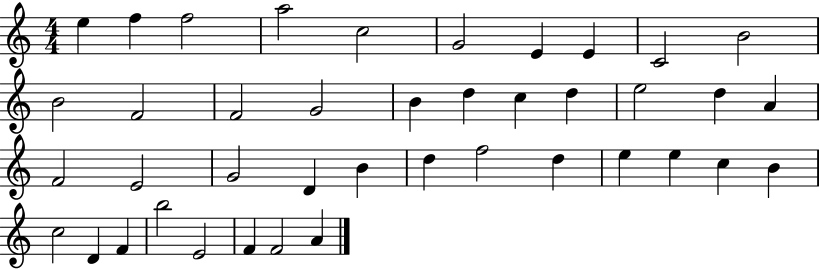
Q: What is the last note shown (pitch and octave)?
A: A4